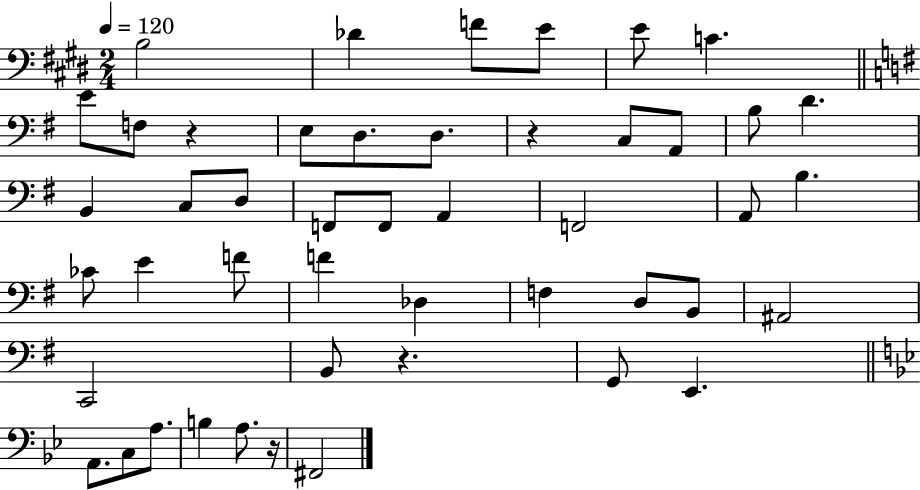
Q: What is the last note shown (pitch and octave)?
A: F#2